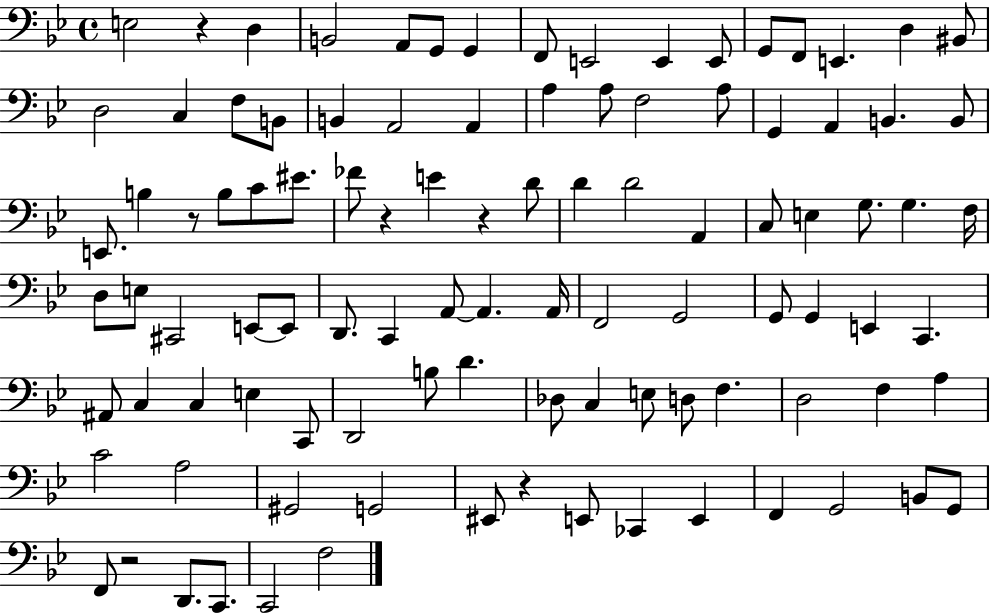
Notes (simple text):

E3/h R/q D3/q B2/h A2/e G2/e G2/q F2/e E2/h E2/q E2/e G2/e F2/e E2/q. D3/q B#2/e D3/h C3/q F3/e B2/e B2/q A2/h A2/q A3/q A3/e F3/h A3/e G2/q A2/q B2/q. B2/e E2/e. B3/q R/e B3/e C4/e E#4/e. Fb4/e R/q E4/q R/q D4/e D4/q D4/h A2/q C3/e E3/q G3/e. G3/q. F3/s D3/e E3/e C#2/h E2/e E2/e D2/e. C2/q A2/e A2/q. A2/s F2/h G2/h G2/e G2/q E2/q C2/q. A#2/e C3/q C3/q E3/q C2/e D2/h B3/e D4/q. Db3/e C3/q E3/e D3/e F3/q. D3/h F3/q A3/q C4/h A3/h G#2/h G2/h E#2/e R/q E2/e Cb2/q E2/q F2/q G2/h B2/e G2/e F2/e R/h D2/e. C2/e. C2/h F3/h